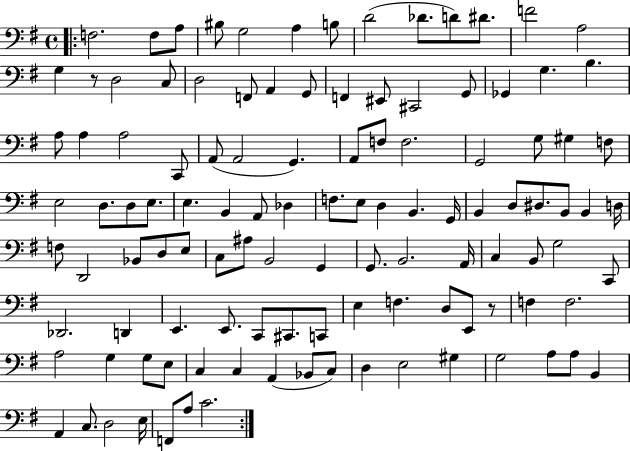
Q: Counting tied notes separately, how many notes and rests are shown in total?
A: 114